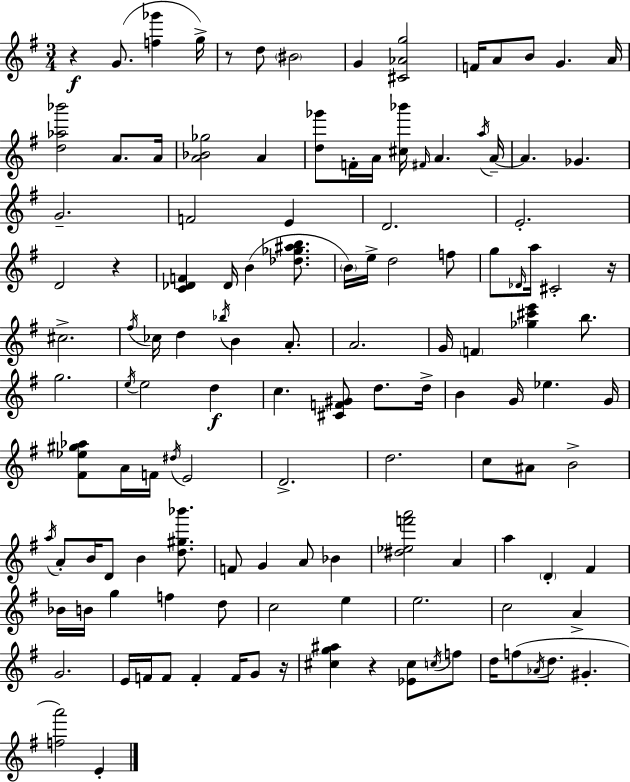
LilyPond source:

{
  \clef treble
  \numericTimeSignature
  \time 3/4
  \key g \major
  r4\f g'8.( <f'' ges'''>4 g''16->) | r8 d''8 \parenthesize bis'2 | g'4 <cis' aes' g''>2 | f'16 a'8 b'8 g'4. a'16 | \break <d'' aes'' bes'''>2 a'8. a'16 | <a' bes' ges''>2 a'4 | <d'' ges'''>8 f'16-. a'16 <cis'' bes'''>16 \grace { fis'16 } a'4. \acciaccatura { a''16 } a'16--~ | a'4. ges'4. | \break g'2.-- | f'2 e'4 | d'2. | e'2.-. | \break d'2 r4 | <c' des' f'>4 des'16 b'4( <des'' ges'' ais'' b''>8. | \parenthesize b'16) e''16-> d''2 f''8 | g''8 \grace { des'16 } a''16 cis'2-. r16 | \break cis''2.-> | \acciaccatura { fis''16 } ces''16 d''4 \acciaccatura { bes''16 } b'4 a'8.-. | a'2. | g'16 \parenthesize f'4 <ges'' cis''' e'''>4 b''8. | \break g''2. | \acciaccatura { e''16 } e''2 d''4\f | c''4. <cis' f' gis'>8 d''8. d''16-> | b'4 g'16 ees''4. g'16 | \break <fis' ees'' gis'' aes''>8 a'16 f'16 \acciaccatura { dis''16 } e'2 | d'2.-> | d''2. | c''8 ais'8 b'2-> | \break \acciaccatura { a''16 } a'8-. b'16 d'8 b'4 <d'' gis'' bes'''>8. | f'8 g'4 a'8 bes'4 | <dis'' ees'' f''' a'''>2 a'4 | a''4 \parenthesize d'4-. fis'4 | \break bes'16 b'16 g''4 f''4 d''8 | c''2 e''4 | e''2. | c''2 a'4-> | \break g'2. | e'16 f'16 f'8 f'4-. f'16 g'8 r16 | <cis'' g'' ais''>4 r4 <ees' cis''>8 \acciaccatura { c''16 } f''8 | d''16 f''8( \acciaccatura { aes'16 } d''8. gis'4.-. | \break <f'' a'''>2) e'4-. | \bar "|."
}